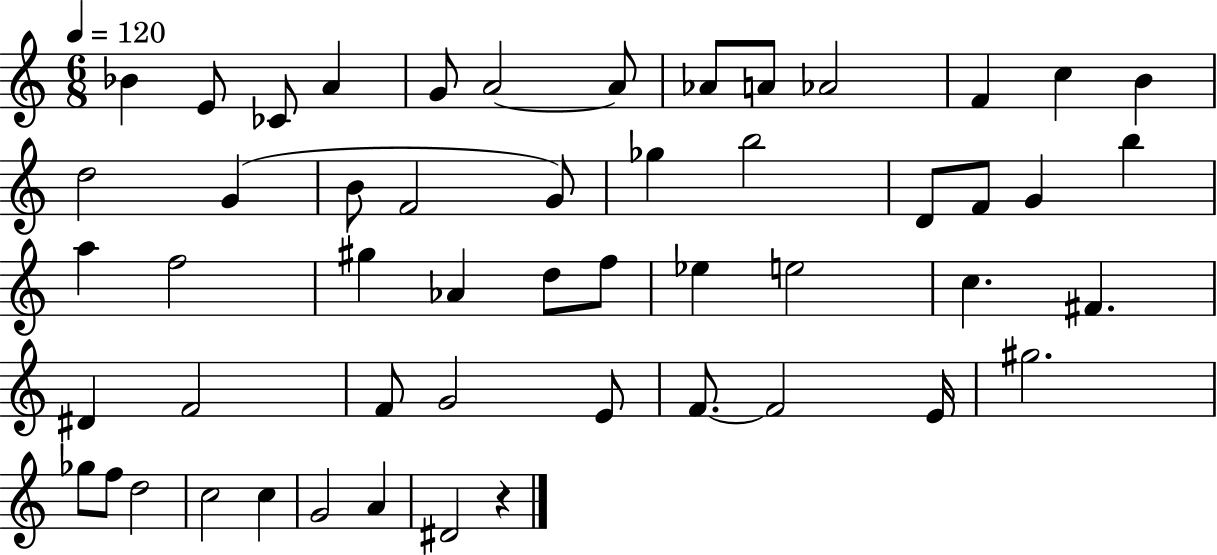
Bb4/q E4/e Cb4/e A4/q G4/e A4/h A4/e Ab4/e A4/e Ab4/h F4/q C5/q B4/q D5/h G4/q B4/e F4/h G4/e Gb5/q B5/h D4/e F4/e G4/q B5/q A5/q F5/h G#5/q Ab4/q D5/e F5/e Eb5/q E5/h C5/q. F#4/q. D#4/q F4/h F4/e G4/h E4/e F4/e. F4/h E4/s G#5/h. Gb5/e F5/e D5/h C5/h C5/q G4/h A4/q D#4/h R/q